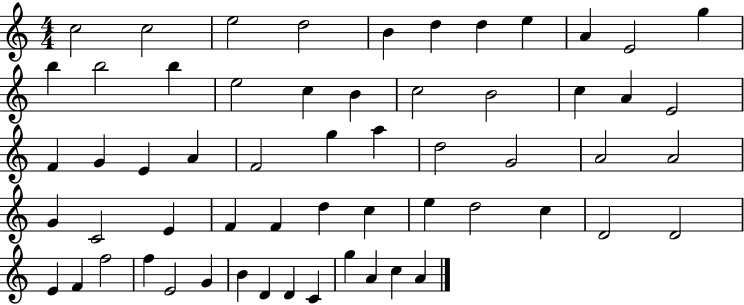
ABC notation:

X:1
T:
M:4/4
L:1/8
K:C
c4 c4 | e4 d4 | B2 d2 d2 e2 | A2 E4 g2 |
b2 b4 b2 | e4 c2 B2 | c4 B4 | c2 A2 E4 |
F2 G2 E2 A2 | F4 g2 a2 | d4 G4 | A4 A4 |
G2 C4 E2 | F2 F2 d2 c2 | e2 d4 c2 | D4 D4 |
E2 F2 f4 | f2 E4 G2 | B2 D2 D2 C2 | g2 A2 c2 A2 |]